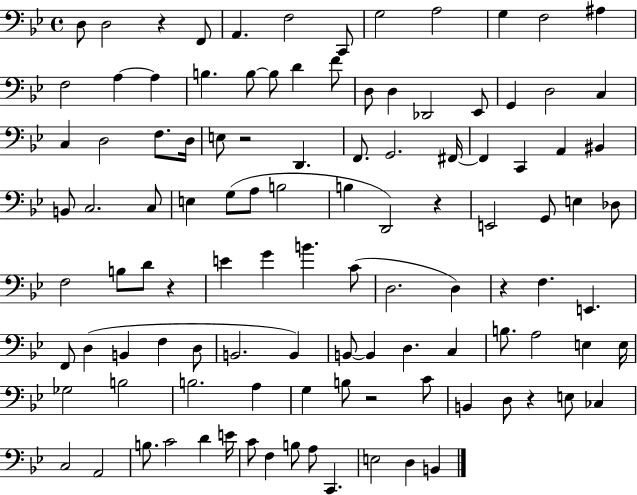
X:1
T:
M:C
L:1/8
K:Bb clef=bass
D, D,4 z2 F,, | A,,3 F,4 C,, | G,4 A,4 | G,2 F,4 ^A,2 |
F,4 A,2- A,2 | =B,3 =B,- =B, D2 F | D, D,2 _D,,4 E,, | G,,2 D,4 C,2 |
C,2 D,4 F,3/2 D,/2 | =E, z4 D,,3 | F,,3/2 G,,6 ^F,,/2- | ^F,,2 C,,2 A,,2 ^B,,2 |
=B,, C,6 C, | =E,2 (G, A, =B,4 | =B,2 D,,4) z2 | =E,,4 G,, =E,2 _D, |
F,4 =B, D z2 | =E2 G2 =B3 (C | D,6 D,2) | z2 F,3 =E,,3 |
F,, (D,2 =B,,2 F,2 D, | =B,,6 =B,,2) | =B,,- =B,,2 D,3 C,2 | =B,3/2 A,4 =E,2 =E,/2 |
_G,4 =B,4 | =B,6 A,2 | G,2 =B, z4 C | =B,,2 D, z2 =E, _C,2 |
C,4 A,,4 | =B,3/2 C4 D2 =E/2 | C F,2 =B, A, C,,3 | =E,4 D,2 =B,,2 |]